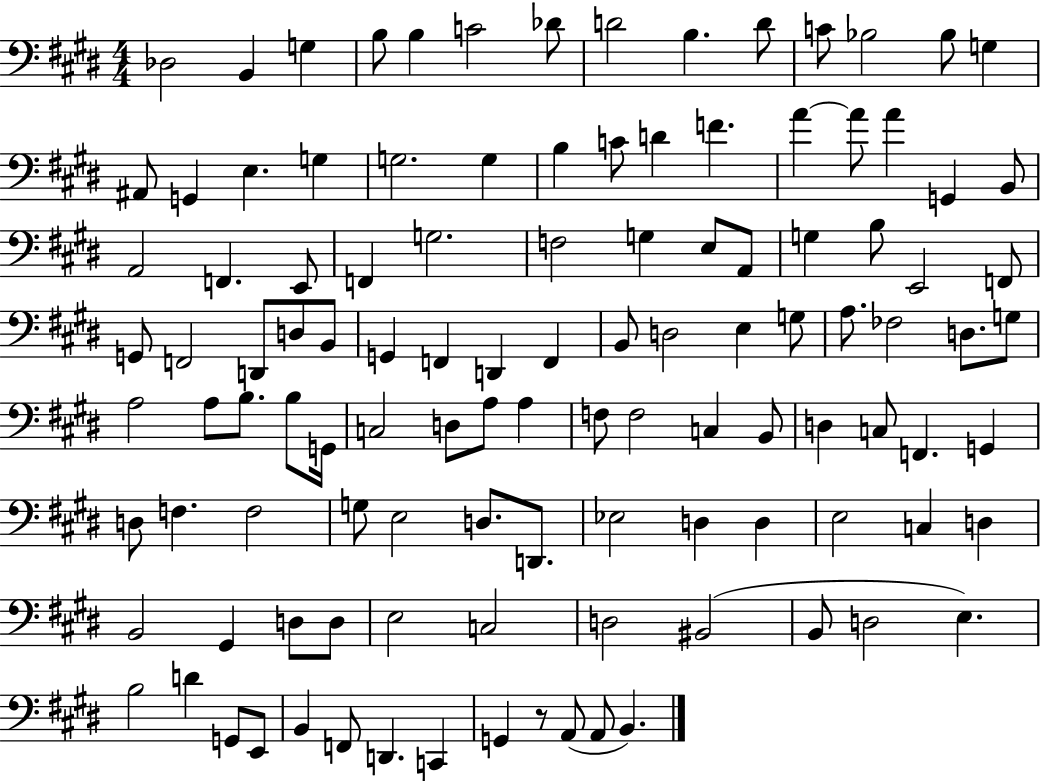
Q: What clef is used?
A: bass